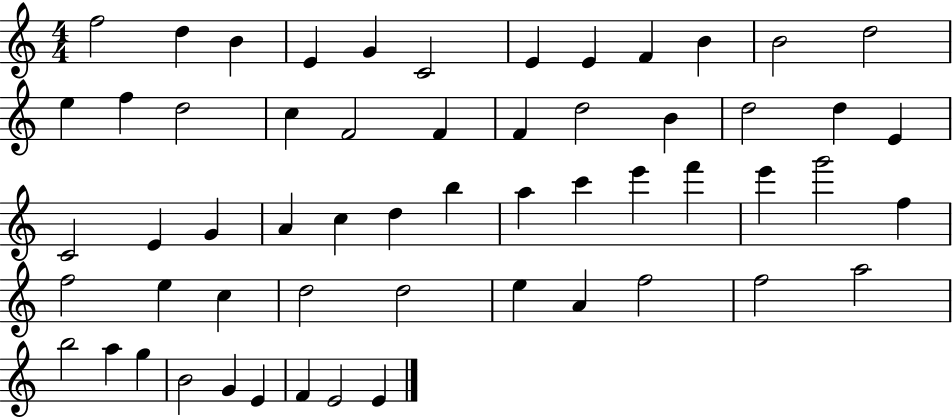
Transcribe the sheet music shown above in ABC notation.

X:1
T:
M:4/4
L:1/8
K:C
f4 d2 B2 | E2 G2 C4 | E2 E2 F2 B2 | B4 d4 |
e2 f2 d4 | c2 F4 F2 | F2 d4 B2 | d4 d2 E2 |
C4 E2 G2 | A2 c2 d2 b2 | a2 c'2 e'2 f'2 | e'2 g'4 f2 |
f4 e2 c2 | d4 d4 | e2 A2 f4 | f4 a4 |
b4 a2 g2 | B4 G2 E2 | F2 E4 E2 |]